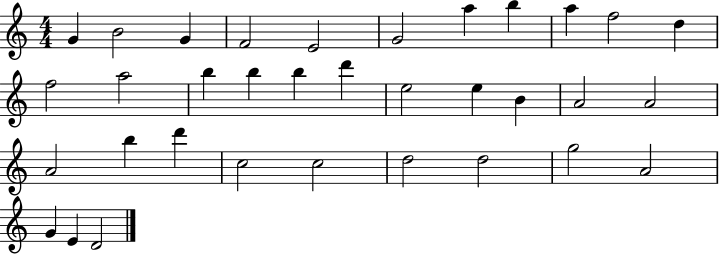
G4/q B4/h G4/q F4/h E4/h G4/h A5/q B5/q A5/q F5/h D5/q F5/h A5/h B5/q B5/q B5/q D6/q E5/h E5/q B4/q A4/h A4/h A4/h B5/q D6/q C5/h C5/h D5/h D5/h G5/h A4/h G4/q E4/q D4/h